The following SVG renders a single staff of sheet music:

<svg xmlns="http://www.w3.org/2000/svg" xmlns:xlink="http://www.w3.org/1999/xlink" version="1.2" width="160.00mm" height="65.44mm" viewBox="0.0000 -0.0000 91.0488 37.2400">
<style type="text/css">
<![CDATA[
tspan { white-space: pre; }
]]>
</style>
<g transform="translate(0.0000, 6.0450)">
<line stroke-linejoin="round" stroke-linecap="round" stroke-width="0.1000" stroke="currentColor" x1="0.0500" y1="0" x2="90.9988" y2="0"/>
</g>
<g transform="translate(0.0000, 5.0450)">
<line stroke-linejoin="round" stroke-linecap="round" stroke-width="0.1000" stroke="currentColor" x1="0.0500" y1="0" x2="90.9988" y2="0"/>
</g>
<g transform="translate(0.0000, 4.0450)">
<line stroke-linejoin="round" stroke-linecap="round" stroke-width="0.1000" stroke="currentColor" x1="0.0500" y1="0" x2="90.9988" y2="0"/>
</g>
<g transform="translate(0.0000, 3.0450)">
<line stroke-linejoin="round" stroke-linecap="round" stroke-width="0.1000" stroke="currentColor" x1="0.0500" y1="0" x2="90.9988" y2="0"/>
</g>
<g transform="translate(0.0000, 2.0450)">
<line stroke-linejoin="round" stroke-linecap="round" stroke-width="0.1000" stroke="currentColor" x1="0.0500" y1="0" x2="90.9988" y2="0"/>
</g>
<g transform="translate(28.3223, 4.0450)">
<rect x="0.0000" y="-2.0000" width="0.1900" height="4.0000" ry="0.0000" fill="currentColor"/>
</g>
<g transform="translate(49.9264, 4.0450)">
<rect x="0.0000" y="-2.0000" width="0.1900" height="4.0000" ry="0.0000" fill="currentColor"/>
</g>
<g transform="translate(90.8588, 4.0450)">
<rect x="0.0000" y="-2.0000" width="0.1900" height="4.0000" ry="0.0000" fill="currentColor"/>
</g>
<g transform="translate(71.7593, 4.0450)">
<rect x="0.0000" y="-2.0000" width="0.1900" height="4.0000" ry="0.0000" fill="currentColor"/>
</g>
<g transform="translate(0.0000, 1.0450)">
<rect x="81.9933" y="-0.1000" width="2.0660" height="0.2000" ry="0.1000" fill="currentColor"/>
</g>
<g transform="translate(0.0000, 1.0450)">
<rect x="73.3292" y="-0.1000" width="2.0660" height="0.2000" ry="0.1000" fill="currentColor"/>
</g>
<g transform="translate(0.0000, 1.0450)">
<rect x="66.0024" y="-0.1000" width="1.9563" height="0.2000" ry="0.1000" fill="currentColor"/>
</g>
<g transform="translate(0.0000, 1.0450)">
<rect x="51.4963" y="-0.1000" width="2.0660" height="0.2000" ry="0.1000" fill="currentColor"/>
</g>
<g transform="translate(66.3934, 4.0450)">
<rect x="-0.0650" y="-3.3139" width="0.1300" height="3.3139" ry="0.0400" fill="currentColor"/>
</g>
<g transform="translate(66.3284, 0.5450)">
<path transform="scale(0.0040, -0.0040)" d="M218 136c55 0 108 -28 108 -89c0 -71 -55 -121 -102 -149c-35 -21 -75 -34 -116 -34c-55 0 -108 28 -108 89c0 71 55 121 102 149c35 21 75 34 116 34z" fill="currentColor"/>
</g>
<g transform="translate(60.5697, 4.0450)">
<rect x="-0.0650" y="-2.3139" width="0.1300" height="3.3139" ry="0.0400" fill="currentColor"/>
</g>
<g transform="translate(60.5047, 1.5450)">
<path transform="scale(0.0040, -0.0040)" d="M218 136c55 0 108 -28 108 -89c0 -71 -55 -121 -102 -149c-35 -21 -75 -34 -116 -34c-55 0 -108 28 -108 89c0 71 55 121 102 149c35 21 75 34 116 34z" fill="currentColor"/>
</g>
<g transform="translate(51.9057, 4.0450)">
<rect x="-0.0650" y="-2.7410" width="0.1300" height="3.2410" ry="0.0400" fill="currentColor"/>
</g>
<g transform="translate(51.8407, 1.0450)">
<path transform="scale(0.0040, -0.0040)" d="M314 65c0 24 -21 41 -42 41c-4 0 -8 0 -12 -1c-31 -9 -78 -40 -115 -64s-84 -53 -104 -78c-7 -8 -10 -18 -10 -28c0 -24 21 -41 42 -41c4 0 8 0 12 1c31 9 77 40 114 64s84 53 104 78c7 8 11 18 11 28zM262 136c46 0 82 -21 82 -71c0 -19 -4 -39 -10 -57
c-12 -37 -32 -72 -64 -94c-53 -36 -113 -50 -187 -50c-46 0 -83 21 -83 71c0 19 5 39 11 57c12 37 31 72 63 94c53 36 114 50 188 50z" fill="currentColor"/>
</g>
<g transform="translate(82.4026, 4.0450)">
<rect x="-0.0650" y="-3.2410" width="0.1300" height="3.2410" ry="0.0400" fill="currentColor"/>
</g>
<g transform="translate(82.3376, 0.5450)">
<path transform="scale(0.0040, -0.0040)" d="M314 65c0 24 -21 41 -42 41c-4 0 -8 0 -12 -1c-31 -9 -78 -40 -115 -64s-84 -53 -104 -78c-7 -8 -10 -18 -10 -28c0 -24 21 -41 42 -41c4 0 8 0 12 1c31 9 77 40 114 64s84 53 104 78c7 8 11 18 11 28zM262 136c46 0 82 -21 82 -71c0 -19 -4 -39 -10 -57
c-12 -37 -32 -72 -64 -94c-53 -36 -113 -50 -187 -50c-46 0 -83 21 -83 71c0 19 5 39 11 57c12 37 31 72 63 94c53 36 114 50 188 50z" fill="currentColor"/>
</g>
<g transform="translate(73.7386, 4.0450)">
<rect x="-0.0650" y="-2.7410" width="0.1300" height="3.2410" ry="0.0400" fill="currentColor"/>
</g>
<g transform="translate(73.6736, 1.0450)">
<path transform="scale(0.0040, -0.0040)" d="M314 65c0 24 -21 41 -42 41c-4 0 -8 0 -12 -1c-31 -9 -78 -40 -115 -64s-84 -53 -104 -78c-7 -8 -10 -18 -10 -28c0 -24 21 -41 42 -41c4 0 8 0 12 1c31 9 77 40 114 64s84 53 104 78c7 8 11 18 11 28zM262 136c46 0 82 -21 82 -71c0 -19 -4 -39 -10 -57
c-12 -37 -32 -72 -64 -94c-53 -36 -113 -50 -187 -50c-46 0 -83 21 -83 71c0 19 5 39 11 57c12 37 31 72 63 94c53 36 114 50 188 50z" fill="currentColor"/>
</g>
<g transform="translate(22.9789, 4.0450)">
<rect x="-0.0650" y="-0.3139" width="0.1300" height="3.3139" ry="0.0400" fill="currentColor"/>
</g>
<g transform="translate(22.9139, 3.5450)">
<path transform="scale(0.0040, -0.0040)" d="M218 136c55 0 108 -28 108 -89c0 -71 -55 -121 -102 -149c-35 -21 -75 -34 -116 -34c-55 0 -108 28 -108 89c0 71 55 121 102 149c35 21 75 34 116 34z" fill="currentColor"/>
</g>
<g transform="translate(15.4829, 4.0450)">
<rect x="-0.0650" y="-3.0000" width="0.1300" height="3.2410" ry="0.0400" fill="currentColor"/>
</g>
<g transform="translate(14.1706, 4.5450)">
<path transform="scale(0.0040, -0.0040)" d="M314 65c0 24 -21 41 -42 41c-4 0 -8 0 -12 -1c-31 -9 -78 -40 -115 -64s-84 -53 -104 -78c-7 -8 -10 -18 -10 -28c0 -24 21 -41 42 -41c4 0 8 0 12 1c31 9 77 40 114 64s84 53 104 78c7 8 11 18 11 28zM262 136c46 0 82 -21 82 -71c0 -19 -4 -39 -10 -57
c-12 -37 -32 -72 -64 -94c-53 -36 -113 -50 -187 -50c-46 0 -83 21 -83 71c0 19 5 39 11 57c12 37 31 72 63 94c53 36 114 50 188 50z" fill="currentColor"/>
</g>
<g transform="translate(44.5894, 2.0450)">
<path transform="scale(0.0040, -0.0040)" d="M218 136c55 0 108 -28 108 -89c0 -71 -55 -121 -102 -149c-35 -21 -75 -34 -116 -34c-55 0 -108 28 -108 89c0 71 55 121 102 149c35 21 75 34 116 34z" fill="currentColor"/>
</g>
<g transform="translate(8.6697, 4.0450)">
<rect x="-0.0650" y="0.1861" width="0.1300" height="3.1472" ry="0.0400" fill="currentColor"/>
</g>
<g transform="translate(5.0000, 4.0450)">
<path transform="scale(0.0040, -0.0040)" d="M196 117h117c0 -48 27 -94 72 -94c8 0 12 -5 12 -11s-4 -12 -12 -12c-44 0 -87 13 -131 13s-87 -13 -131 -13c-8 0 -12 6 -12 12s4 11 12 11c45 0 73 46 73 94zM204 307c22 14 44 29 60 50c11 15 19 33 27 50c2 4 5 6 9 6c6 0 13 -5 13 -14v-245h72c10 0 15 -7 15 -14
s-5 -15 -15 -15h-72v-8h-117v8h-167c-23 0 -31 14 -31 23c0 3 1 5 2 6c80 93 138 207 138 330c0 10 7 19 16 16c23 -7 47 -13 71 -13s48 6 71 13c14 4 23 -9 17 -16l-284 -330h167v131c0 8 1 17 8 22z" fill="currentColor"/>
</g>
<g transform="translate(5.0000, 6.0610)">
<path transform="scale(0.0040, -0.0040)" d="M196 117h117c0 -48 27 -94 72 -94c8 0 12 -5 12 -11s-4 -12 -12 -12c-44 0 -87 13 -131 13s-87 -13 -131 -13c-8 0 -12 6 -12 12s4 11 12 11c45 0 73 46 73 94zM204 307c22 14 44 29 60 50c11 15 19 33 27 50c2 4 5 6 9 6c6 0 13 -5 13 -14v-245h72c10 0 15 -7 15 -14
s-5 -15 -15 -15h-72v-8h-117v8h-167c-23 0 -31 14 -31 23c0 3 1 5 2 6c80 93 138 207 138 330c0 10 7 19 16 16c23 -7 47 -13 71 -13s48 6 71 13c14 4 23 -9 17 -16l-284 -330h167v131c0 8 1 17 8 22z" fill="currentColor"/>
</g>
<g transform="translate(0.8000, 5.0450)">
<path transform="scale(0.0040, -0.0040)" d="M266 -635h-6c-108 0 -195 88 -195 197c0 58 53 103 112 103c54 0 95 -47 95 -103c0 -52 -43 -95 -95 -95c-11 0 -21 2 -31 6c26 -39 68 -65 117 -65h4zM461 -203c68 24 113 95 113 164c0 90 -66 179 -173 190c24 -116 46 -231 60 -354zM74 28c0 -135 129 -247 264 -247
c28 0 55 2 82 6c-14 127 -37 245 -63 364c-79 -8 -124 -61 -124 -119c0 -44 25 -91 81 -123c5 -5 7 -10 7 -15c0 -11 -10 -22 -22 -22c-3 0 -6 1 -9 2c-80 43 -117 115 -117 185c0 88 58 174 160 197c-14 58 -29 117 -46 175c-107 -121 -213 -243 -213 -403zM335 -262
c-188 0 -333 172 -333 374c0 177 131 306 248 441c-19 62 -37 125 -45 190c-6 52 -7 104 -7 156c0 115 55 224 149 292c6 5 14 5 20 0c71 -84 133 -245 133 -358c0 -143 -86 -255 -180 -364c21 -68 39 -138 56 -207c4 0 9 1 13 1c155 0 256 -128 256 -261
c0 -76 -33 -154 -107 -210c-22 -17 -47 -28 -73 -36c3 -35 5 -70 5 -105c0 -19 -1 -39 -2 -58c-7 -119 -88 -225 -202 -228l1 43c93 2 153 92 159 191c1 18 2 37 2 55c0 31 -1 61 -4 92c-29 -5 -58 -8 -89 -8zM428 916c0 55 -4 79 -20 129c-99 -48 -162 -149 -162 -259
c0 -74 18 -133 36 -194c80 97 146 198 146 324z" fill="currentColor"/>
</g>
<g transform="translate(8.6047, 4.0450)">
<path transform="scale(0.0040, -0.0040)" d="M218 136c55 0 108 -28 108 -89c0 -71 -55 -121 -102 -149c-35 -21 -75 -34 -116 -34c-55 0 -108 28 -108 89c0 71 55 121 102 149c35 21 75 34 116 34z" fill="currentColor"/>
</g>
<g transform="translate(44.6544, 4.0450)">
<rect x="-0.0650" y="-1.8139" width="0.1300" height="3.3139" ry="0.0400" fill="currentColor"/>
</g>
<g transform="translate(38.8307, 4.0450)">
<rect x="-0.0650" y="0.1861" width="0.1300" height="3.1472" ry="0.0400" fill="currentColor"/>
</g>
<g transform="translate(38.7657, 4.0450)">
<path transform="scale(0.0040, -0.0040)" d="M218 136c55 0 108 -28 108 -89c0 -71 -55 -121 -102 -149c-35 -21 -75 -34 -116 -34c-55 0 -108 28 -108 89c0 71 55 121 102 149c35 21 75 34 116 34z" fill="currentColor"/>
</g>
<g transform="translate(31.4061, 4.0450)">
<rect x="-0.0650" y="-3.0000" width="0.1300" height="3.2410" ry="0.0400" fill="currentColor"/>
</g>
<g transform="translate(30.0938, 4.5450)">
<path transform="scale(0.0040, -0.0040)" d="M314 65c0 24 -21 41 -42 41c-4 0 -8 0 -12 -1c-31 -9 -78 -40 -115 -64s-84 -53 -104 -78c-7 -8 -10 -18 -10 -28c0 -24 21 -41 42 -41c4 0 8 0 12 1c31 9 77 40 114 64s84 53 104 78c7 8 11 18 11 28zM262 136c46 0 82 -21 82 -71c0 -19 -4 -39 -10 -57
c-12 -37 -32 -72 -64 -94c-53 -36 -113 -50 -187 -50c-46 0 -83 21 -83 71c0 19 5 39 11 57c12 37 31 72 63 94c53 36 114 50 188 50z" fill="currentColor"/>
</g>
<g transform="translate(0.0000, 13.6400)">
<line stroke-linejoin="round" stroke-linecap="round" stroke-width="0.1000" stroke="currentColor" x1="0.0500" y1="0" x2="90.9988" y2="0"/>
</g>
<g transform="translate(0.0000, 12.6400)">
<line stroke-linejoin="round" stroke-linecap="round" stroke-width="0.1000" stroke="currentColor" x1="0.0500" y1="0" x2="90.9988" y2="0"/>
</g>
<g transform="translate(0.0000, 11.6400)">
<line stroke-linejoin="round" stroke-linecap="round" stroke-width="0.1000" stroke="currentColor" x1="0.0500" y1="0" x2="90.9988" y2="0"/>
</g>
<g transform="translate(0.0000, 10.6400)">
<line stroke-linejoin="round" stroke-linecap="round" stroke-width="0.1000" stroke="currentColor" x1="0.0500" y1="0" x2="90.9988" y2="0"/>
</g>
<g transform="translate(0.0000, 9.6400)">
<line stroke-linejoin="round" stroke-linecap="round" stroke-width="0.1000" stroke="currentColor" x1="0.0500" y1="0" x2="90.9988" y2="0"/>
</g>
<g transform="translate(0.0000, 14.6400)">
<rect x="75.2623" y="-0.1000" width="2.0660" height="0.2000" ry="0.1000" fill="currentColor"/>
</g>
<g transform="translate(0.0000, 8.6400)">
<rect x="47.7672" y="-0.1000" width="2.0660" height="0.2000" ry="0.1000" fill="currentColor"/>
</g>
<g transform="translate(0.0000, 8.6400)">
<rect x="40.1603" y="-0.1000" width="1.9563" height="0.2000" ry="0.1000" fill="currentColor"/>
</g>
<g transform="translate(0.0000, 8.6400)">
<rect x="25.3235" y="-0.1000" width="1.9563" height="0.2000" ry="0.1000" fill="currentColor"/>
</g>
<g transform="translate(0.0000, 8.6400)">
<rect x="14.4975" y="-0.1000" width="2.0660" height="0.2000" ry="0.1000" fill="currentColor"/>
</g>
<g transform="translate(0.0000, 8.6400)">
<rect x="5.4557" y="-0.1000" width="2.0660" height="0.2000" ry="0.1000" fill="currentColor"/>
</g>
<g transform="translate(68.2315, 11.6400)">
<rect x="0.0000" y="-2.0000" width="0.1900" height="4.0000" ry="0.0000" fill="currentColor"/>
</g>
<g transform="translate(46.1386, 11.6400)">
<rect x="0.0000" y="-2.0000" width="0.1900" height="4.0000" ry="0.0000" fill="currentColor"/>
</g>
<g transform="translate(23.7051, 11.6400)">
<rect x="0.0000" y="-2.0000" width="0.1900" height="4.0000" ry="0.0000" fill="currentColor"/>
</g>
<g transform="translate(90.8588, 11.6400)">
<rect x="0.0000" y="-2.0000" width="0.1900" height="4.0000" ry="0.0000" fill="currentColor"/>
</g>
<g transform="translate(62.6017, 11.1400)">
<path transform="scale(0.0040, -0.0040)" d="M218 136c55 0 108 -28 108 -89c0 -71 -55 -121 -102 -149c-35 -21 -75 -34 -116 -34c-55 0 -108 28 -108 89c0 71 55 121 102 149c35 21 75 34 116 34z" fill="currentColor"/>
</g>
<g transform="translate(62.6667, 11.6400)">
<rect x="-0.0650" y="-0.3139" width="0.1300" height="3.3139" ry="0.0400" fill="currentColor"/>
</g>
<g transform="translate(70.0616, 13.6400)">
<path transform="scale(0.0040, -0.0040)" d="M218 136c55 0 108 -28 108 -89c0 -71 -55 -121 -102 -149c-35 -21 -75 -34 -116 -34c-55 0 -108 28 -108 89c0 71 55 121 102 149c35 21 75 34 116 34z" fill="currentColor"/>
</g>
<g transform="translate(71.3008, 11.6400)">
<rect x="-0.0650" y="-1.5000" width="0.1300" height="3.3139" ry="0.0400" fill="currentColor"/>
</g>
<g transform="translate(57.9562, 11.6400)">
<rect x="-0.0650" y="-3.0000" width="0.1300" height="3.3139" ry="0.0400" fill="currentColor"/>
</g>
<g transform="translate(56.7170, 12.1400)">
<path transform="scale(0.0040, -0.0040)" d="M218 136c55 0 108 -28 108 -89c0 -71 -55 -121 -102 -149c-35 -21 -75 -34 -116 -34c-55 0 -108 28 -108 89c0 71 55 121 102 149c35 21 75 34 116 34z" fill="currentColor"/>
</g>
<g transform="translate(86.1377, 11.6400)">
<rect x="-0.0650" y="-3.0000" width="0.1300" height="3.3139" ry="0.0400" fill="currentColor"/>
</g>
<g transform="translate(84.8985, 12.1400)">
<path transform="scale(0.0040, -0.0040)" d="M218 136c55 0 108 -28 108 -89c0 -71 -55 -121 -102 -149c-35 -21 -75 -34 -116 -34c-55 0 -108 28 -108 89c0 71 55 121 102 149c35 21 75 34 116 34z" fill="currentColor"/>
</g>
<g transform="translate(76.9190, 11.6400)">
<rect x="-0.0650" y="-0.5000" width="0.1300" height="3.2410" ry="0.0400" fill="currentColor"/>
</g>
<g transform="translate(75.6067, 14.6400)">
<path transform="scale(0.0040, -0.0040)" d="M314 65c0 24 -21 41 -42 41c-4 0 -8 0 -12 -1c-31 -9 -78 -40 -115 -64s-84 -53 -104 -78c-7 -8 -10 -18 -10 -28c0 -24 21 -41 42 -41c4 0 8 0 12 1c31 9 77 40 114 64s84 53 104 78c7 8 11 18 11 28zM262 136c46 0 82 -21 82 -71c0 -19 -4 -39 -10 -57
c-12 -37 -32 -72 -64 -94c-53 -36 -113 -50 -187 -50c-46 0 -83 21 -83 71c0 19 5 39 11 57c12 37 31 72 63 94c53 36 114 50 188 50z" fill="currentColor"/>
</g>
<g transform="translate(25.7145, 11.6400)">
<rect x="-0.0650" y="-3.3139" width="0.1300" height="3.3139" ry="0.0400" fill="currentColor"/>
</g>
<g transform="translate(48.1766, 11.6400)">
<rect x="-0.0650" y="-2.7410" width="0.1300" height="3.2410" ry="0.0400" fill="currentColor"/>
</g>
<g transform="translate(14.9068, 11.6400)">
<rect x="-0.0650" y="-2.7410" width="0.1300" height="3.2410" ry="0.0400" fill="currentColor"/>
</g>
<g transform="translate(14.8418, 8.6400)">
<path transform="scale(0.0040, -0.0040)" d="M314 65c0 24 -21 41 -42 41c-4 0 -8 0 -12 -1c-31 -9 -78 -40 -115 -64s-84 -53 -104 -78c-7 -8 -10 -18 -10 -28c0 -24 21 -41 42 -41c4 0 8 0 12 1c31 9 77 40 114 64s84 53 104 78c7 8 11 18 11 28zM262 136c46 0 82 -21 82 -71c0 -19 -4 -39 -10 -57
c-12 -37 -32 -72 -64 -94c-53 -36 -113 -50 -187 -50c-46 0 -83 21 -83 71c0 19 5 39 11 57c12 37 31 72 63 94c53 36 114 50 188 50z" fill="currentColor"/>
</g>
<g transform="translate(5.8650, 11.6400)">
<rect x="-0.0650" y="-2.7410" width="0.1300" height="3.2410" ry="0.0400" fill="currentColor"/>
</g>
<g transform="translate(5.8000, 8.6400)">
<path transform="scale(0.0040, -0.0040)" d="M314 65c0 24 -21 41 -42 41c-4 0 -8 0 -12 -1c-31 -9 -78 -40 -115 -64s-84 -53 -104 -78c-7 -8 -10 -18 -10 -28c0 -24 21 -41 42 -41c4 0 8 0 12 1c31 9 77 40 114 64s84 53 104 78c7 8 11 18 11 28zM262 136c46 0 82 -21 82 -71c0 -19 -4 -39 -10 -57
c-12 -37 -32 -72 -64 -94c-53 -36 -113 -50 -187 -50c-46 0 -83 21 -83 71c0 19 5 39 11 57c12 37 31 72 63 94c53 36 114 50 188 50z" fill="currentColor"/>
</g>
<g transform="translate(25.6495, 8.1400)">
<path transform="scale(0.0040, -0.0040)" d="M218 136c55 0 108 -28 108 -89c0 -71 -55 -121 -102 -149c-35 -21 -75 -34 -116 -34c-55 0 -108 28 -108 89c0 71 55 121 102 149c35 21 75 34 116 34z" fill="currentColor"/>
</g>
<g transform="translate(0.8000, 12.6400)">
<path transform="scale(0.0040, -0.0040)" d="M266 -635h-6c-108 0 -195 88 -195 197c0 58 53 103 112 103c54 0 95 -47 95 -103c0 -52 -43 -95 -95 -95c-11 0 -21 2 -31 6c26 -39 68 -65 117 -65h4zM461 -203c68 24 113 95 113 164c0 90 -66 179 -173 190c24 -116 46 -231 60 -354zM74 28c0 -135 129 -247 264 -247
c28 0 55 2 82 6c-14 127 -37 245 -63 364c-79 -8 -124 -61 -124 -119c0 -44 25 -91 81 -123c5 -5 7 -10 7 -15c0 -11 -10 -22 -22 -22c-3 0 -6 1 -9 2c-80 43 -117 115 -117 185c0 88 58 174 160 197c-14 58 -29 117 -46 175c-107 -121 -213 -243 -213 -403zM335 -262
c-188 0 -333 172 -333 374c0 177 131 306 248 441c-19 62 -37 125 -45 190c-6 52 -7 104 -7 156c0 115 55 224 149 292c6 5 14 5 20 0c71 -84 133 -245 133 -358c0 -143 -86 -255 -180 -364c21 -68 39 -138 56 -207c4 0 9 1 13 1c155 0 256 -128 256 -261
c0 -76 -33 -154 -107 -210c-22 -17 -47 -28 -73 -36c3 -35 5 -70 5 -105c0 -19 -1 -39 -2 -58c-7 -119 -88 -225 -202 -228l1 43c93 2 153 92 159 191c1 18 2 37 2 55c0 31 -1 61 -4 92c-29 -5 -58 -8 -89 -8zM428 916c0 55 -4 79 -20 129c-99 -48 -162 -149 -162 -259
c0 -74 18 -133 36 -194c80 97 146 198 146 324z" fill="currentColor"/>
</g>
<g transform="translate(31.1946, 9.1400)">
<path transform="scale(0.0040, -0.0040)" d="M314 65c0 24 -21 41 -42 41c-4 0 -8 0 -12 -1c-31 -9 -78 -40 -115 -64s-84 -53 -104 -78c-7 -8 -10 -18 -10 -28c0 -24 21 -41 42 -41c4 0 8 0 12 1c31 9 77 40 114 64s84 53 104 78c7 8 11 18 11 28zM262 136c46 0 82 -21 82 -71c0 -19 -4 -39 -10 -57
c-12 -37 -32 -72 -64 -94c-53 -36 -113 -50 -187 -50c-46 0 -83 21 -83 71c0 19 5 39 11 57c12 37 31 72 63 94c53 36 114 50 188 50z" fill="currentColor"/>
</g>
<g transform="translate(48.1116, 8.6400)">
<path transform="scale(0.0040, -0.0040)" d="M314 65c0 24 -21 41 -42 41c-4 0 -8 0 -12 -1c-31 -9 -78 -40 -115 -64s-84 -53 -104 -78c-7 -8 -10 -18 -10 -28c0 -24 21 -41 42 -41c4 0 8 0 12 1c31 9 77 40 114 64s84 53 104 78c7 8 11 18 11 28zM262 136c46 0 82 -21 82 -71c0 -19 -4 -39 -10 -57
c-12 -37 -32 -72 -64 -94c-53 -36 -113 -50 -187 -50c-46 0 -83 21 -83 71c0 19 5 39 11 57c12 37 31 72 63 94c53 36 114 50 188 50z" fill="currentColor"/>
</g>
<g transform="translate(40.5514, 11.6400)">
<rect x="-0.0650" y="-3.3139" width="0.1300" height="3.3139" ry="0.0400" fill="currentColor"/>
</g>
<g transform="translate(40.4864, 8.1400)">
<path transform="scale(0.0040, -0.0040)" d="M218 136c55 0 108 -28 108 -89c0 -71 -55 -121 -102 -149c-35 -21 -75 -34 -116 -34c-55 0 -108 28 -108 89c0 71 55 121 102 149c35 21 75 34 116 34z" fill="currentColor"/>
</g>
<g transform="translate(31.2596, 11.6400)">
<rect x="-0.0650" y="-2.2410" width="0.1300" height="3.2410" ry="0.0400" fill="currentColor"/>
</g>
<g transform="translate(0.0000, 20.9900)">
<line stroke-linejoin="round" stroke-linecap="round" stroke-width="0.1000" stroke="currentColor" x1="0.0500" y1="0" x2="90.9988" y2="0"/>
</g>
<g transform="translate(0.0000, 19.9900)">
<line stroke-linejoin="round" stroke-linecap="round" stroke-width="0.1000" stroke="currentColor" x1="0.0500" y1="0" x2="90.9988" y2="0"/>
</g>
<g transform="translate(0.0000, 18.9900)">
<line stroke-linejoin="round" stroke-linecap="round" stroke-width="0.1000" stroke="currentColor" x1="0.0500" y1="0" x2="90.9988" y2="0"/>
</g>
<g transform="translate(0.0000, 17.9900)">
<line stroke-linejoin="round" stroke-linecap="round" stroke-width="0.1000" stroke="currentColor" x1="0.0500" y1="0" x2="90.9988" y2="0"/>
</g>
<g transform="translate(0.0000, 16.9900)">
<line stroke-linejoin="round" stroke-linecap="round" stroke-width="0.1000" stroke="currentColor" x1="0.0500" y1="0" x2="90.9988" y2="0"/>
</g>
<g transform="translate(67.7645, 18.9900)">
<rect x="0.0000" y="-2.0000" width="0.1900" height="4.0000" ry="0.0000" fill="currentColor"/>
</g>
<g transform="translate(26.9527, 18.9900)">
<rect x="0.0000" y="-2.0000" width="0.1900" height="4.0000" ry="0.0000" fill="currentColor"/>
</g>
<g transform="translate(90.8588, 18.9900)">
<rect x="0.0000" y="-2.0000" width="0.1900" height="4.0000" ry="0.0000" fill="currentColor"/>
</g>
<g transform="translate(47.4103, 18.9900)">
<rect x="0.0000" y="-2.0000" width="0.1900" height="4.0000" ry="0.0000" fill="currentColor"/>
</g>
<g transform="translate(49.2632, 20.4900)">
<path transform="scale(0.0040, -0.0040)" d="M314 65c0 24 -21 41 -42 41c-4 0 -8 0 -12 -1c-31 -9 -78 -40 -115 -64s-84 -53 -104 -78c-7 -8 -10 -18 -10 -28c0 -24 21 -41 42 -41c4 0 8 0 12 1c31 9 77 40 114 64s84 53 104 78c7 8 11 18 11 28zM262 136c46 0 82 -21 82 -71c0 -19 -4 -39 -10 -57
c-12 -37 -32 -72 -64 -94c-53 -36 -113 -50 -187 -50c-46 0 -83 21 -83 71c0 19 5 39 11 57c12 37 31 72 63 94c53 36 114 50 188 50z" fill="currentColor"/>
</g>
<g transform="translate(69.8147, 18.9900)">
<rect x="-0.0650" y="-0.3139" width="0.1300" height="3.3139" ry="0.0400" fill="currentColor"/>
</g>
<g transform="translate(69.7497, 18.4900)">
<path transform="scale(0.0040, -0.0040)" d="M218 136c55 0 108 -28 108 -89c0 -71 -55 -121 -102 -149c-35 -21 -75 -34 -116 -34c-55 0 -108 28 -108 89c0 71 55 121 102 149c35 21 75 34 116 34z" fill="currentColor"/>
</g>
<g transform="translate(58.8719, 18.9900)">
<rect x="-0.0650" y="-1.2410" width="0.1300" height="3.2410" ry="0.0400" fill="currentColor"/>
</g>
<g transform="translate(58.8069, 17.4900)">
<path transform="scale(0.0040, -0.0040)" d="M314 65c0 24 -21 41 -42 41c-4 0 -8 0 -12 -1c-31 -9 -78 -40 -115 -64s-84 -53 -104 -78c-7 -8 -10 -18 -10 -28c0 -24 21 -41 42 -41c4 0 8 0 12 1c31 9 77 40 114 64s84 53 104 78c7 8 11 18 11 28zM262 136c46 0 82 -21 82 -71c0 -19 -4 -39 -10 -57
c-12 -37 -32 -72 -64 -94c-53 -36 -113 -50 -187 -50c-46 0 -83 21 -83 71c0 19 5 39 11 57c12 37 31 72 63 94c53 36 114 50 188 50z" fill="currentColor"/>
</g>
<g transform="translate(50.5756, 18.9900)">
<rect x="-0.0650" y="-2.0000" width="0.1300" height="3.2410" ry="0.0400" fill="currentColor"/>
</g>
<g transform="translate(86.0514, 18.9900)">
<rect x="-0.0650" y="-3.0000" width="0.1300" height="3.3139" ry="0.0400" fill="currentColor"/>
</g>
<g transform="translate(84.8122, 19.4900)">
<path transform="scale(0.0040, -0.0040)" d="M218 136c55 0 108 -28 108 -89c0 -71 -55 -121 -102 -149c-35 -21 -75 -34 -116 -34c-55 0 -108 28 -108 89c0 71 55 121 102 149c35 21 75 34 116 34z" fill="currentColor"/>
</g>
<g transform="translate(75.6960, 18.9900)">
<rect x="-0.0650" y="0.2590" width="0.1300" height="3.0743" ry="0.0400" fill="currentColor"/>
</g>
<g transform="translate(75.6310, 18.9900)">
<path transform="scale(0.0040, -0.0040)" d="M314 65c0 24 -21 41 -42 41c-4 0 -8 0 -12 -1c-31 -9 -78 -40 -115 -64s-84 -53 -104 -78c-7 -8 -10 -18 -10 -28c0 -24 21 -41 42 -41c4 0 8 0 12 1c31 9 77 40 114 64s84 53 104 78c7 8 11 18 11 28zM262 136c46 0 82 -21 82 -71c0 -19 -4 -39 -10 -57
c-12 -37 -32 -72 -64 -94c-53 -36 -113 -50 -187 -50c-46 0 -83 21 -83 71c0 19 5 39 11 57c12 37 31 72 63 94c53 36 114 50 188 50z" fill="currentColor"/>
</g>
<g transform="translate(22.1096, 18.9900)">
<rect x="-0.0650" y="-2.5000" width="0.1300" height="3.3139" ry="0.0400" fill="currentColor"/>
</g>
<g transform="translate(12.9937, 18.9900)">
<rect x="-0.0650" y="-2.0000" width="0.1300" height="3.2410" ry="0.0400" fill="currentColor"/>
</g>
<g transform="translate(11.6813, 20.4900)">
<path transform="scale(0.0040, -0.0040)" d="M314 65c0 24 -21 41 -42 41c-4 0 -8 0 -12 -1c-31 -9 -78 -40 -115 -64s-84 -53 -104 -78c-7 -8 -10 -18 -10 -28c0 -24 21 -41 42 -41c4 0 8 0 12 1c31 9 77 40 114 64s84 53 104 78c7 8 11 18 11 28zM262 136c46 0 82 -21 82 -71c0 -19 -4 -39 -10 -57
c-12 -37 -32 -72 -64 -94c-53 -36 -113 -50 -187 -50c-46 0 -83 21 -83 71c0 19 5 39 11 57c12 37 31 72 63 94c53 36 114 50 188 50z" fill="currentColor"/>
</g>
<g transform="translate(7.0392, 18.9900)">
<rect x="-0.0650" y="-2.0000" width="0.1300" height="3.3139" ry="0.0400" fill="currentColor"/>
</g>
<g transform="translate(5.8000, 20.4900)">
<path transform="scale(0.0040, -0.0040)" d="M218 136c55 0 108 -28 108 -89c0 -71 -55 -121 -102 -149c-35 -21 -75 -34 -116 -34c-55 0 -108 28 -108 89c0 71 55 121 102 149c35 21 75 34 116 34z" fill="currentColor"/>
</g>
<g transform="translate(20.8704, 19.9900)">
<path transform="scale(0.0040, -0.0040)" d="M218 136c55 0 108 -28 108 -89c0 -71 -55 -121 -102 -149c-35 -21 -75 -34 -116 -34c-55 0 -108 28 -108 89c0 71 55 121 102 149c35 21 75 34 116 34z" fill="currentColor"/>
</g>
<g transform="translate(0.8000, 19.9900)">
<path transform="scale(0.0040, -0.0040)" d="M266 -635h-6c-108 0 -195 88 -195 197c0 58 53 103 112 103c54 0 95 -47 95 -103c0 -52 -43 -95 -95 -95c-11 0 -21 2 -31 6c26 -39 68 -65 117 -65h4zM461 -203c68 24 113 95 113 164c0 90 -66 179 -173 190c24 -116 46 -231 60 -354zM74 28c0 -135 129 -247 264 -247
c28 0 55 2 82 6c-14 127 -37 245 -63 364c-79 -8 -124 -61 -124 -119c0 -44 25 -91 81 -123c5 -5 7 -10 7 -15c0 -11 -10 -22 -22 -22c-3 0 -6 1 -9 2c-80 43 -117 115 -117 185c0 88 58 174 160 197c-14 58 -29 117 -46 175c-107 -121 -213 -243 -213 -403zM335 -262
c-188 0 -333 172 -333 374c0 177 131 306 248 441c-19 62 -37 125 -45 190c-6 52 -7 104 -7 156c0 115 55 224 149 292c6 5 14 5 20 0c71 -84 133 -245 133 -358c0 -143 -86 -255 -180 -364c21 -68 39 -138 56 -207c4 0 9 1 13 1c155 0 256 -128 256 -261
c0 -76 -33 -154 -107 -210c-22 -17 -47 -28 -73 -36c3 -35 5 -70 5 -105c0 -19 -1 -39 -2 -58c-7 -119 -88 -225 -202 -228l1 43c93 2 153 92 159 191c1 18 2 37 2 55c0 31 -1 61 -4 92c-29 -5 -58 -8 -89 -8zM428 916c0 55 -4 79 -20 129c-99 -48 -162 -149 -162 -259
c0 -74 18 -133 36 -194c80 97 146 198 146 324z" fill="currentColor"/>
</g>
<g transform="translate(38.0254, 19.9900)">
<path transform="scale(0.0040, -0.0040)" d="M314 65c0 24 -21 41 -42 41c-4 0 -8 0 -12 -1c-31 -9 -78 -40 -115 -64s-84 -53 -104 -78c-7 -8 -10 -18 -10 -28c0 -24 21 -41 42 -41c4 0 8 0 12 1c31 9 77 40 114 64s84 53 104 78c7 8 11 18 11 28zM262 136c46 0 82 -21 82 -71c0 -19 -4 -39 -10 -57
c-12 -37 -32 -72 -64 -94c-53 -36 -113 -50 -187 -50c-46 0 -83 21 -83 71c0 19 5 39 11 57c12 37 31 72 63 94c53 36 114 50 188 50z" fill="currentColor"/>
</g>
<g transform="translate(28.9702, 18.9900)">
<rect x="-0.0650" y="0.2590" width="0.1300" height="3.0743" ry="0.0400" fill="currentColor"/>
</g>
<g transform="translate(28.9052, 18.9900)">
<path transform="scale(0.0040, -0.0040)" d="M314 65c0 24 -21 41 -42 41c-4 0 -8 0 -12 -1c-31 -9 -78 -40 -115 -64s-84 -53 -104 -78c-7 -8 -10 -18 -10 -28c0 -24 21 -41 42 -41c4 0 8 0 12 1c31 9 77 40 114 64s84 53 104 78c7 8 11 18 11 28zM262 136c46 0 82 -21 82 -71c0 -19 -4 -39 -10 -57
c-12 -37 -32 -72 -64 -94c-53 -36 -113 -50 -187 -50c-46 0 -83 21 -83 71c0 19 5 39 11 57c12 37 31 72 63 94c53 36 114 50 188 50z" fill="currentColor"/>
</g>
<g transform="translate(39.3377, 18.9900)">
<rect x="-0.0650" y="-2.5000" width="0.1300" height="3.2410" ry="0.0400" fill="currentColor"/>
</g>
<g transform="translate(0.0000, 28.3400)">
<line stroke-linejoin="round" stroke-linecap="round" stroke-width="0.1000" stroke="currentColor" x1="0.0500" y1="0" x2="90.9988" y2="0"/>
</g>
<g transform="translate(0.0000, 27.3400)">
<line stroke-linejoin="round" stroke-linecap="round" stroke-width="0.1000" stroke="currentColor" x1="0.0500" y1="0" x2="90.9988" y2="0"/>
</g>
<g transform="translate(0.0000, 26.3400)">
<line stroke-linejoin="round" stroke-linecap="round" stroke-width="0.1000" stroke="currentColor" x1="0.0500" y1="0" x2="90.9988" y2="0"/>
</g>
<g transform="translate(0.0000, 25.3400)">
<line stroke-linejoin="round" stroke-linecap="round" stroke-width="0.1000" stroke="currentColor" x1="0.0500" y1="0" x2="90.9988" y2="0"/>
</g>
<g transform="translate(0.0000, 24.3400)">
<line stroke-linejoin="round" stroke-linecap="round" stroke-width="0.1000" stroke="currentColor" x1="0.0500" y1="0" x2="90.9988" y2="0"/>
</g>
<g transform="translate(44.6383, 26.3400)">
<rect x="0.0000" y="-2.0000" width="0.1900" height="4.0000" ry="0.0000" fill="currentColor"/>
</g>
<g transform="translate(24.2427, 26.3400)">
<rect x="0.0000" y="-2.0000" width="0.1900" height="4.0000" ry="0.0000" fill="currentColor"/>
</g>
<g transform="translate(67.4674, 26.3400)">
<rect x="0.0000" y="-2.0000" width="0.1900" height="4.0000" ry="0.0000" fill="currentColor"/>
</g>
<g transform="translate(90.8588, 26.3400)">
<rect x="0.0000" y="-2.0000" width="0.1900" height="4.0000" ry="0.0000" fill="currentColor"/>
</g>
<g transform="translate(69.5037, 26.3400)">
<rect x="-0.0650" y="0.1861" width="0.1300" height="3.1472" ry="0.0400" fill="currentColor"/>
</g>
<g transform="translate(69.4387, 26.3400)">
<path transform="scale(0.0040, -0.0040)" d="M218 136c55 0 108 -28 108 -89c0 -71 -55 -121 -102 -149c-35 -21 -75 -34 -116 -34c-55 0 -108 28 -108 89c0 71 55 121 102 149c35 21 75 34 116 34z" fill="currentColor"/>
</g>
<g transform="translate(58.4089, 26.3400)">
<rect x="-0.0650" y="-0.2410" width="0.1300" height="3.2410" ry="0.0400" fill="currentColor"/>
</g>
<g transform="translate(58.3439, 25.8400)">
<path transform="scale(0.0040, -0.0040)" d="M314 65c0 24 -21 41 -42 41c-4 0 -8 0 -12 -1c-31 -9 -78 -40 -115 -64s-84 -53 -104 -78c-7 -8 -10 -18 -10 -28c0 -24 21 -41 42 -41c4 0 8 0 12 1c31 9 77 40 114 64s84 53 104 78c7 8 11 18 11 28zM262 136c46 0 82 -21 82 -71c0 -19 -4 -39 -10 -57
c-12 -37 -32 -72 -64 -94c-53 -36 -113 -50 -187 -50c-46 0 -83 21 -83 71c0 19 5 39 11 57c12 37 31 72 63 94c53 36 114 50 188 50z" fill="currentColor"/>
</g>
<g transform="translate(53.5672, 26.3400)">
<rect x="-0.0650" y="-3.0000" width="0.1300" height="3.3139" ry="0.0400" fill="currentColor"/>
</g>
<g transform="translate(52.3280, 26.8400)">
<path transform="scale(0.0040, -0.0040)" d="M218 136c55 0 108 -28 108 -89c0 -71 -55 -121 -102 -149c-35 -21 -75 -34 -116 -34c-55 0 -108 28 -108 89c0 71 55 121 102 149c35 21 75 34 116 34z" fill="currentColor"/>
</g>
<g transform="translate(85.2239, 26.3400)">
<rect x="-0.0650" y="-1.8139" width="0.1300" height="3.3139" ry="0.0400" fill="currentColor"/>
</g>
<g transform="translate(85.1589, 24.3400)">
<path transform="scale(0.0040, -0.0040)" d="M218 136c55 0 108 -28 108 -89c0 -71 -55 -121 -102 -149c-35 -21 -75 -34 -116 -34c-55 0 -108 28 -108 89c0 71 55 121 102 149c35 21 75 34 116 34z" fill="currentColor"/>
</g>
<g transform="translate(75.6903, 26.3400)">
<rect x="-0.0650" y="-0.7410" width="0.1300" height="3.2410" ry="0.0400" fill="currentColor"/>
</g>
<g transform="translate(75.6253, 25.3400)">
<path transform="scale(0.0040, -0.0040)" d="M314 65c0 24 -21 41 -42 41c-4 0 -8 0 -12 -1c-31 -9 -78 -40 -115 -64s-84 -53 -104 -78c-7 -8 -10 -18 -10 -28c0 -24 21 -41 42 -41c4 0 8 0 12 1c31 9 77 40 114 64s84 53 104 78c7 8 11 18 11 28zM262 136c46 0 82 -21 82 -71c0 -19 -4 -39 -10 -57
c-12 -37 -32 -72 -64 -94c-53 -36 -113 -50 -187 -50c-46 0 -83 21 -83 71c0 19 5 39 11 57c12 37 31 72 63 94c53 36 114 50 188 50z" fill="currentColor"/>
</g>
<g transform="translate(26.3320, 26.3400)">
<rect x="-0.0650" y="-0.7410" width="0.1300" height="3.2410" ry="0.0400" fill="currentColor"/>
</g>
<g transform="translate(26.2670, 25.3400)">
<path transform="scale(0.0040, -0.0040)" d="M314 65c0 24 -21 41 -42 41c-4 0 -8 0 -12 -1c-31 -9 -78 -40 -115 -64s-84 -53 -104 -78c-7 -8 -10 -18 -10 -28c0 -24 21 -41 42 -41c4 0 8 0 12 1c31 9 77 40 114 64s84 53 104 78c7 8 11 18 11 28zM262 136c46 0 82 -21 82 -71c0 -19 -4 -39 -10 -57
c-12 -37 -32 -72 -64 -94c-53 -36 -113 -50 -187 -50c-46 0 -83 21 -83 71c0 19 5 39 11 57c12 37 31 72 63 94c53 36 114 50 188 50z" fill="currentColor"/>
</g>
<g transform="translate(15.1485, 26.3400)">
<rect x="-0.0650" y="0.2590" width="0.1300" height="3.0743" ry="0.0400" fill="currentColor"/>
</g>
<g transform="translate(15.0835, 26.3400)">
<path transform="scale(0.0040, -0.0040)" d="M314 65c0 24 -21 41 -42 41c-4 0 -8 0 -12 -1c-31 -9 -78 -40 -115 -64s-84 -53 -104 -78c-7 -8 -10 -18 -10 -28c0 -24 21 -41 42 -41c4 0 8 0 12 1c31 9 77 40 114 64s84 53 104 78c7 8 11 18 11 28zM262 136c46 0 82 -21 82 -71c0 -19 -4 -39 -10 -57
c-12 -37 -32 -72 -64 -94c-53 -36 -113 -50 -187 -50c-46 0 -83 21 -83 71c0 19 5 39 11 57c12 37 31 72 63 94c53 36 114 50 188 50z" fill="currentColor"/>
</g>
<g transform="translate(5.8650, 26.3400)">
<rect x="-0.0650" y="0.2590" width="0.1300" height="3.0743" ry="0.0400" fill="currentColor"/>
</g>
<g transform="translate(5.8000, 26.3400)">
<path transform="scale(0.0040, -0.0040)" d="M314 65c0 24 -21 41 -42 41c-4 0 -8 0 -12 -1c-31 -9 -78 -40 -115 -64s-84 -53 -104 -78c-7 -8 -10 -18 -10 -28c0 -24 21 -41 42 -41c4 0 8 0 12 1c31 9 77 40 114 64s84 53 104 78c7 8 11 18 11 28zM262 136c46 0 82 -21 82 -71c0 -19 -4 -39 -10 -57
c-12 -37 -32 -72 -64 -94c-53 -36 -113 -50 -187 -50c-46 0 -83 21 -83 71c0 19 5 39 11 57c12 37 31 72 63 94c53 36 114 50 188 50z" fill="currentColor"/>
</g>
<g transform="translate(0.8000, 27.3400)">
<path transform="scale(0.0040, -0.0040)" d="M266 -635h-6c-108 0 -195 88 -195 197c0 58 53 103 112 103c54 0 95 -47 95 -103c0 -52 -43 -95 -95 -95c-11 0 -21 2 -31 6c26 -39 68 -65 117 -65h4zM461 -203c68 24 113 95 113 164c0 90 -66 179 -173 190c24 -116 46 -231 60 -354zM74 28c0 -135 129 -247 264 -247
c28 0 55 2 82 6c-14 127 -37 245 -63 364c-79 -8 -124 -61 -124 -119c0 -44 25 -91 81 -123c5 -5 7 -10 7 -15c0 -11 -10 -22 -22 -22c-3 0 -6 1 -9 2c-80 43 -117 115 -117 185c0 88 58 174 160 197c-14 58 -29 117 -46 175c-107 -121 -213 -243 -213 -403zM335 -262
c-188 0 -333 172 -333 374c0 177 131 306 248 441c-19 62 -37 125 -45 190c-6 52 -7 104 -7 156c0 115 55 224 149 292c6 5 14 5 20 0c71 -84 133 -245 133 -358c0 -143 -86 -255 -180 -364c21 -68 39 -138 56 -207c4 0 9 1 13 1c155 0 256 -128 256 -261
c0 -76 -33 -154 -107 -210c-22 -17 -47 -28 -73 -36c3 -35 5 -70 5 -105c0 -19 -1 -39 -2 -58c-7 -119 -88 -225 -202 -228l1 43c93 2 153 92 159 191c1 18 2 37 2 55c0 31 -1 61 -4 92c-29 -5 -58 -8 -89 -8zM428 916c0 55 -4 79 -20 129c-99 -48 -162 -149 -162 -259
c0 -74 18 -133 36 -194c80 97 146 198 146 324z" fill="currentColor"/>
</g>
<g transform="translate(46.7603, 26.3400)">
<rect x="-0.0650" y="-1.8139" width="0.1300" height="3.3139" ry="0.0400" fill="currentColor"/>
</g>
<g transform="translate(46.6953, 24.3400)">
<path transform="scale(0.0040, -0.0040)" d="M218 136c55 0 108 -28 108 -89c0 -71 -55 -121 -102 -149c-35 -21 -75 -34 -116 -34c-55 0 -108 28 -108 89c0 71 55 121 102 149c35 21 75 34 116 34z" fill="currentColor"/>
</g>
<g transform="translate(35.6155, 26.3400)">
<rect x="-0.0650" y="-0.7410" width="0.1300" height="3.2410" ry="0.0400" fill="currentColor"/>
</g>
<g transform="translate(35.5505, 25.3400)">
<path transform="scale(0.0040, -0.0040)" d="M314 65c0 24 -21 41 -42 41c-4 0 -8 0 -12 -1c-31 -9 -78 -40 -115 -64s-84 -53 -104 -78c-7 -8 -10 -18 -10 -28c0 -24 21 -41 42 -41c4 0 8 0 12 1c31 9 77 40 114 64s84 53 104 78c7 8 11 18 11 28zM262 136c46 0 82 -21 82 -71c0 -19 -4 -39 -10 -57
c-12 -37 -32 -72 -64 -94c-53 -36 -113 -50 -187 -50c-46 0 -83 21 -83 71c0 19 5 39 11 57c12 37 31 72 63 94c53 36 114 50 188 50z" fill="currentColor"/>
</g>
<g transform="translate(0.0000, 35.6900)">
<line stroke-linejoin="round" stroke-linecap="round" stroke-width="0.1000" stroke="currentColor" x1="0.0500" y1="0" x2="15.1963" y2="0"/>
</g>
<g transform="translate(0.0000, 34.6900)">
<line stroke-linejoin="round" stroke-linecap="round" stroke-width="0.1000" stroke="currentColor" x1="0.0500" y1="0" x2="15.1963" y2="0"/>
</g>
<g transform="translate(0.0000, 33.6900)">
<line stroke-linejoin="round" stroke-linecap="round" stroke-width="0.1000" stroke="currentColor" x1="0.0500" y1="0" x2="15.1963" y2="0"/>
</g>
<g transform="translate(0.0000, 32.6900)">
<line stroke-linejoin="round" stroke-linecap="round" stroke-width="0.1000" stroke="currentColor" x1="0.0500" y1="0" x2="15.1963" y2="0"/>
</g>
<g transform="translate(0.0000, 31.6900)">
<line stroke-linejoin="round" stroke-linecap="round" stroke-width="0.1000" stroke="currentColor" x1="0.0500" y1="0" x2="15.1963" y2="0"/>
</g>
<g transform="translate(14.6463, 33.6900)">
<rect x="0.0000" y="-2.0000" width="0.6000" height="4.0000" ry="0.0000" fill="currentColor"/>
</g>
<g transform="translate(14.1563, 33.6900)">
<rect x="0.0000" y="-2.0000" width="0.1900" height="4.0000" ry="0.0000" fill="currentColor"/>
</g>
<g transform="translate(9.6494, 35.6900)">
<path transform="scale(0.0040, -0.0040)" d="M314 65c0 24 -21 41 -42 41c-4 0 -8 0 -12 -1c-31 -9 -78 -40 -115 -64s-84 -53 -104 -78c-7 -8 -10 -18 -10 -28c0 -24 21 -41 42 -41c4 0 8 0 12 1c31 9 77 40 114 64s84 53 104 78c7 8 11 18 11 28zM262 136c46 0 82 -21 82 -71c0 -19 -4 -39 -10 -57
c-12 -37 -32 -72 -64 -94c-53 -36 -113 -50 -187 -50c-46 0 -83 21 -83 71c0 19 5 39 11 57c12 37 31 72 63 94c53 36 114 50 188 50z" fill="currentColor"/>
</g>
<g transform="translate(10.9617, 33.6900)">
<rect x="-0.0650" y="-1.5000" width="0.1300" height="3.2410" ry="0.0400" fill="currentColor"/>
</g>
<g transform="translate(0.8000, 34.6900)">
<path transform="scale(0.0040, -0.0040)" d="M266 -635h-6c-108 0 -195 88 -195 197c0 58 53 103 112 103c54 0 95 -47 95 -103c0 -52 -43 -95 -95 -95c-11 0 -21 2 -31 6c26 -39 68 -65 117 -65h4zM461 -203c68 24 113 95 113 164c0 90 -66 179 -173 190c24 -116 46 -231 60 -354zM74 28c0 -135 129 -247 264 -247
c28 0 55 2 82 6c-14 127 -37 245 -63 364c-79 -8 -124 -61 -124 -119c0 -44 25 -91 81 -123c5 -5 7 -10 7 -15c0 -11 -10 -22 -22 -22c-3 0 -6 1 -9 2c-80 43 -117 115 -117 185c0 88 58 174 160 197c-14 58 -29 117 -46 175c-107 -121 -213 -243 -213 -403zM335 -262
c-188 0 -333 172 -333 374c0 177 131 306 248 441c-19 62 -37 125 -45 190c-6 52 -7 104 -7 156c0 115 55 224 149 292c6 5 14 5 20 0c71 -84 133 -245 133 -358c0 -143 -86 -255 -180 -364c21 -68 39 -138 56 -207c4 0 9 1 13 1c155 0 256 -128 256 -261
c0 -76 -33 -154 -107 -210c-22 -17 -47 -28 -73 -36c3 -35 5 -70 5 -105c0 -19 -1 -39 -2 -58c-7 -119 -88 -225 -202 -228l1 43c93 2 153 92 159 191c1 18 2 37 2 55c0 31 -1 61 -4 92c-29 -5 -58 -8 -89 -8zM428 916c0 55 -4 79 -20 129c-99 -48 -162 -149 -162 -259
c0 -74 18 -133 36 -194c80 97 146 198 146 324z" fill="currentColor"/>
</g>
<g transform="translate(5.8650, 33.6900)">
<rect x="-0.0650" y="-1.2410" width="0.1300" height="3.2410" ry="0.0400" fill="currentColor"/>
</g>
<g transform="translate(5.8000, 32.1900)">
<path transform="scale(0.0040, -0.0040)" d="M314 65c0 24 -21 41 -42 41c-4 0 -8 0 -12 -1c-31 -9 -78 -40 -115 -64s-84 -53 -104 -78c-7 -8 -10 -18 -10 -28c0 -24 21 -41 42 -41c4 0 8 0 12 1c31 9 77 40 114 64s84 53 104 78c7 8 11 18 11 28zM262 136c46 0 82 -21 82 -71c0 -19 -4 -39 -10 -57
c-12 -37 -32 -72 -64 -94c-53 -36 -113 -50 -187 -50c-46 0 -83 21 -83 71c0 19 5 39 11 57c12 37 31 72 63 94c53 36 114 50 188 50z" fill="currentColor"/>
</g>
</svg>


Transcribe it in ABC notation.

X:1
T:
M:4/4
L:1/8
K:C
B2 A4 c2 | A4 B2 f2 | a4 g2 b2 | a4 b4 |
a4 a4 | b2 g4 b2 | a4 A2 c2 | E2 C4 A2 |
F2 F4 G2 | B4 G4 | F4 e4 | c2 B4 A2 |
B4 B4 | d4 d4 | f2 A2 c4 | B2 d4 f2 |
e4 E4 |]